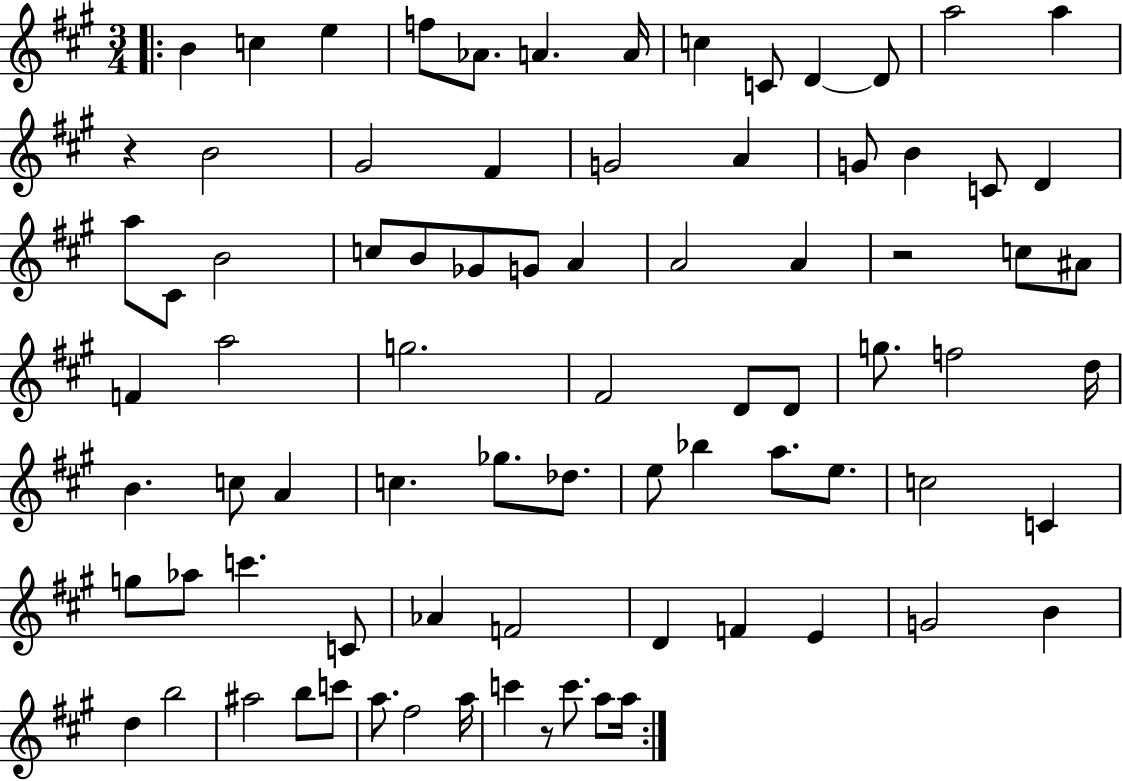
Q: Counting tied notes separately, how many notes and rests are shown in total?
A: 81